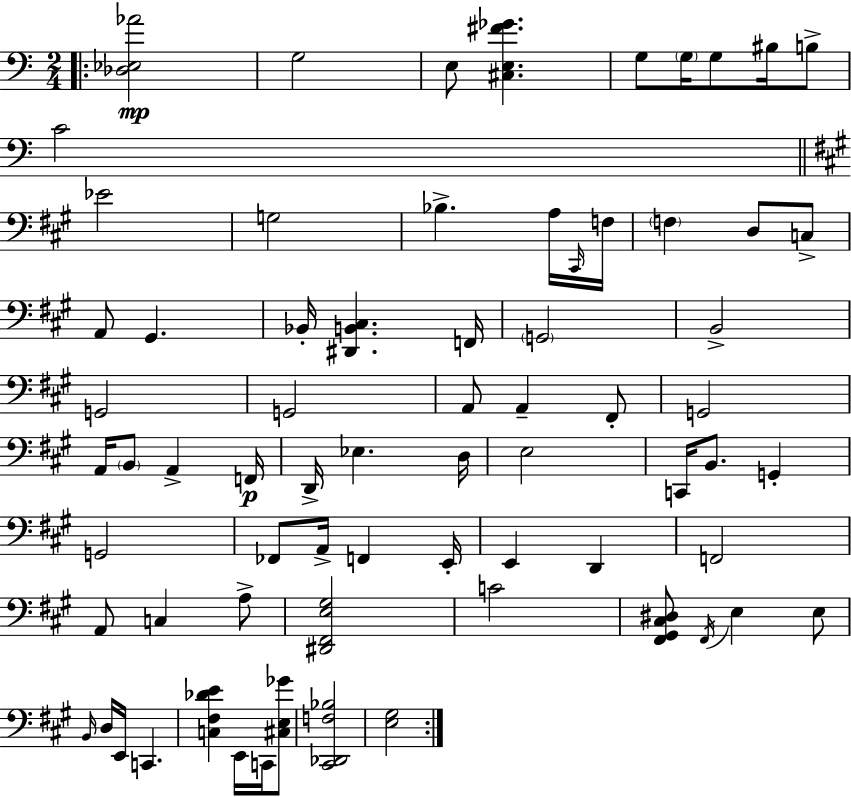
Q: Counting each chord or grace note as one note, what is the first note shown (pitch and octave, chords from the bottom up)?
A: [Db3,Eb3,Ab4]